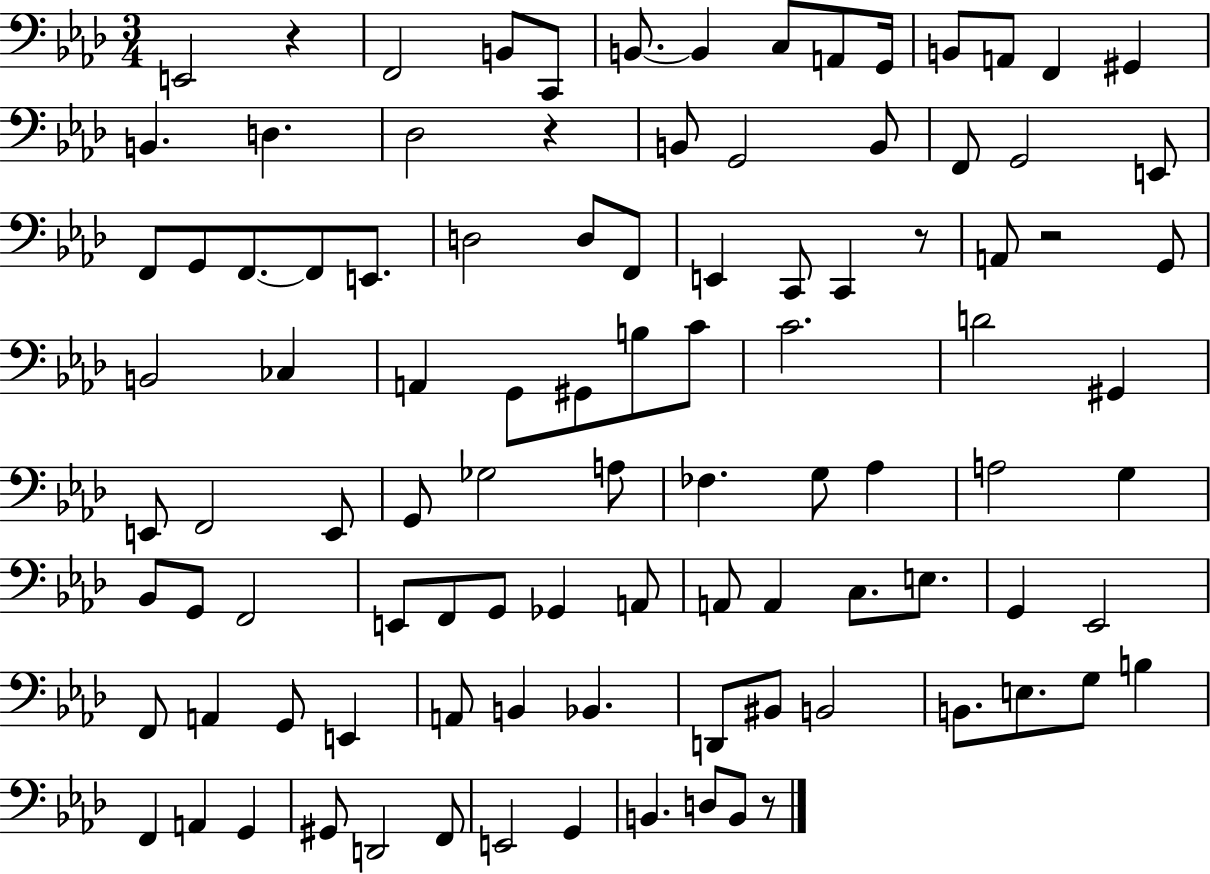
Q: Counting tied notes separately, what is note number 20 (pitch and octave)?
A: F2